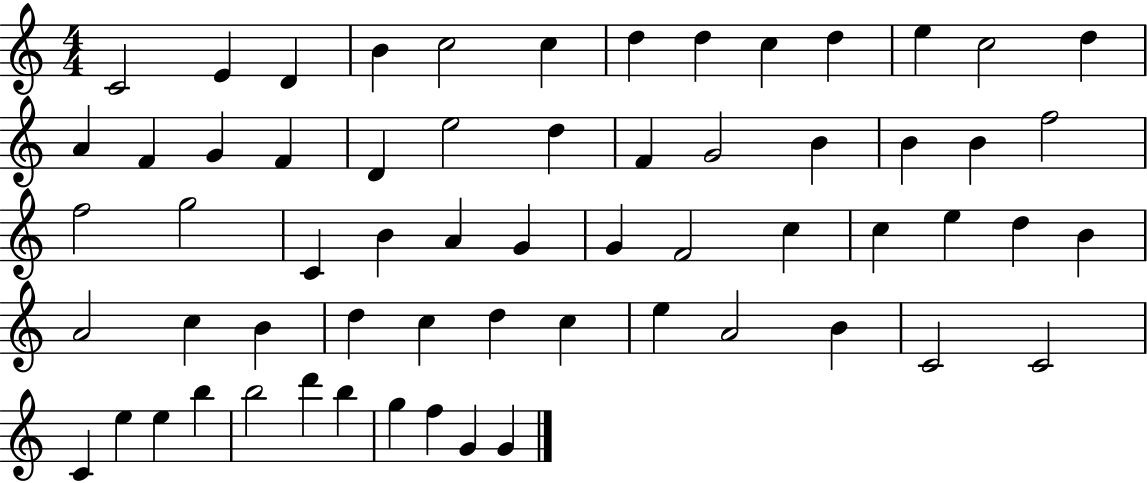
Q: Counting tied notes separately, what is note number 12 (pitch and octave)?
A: C5